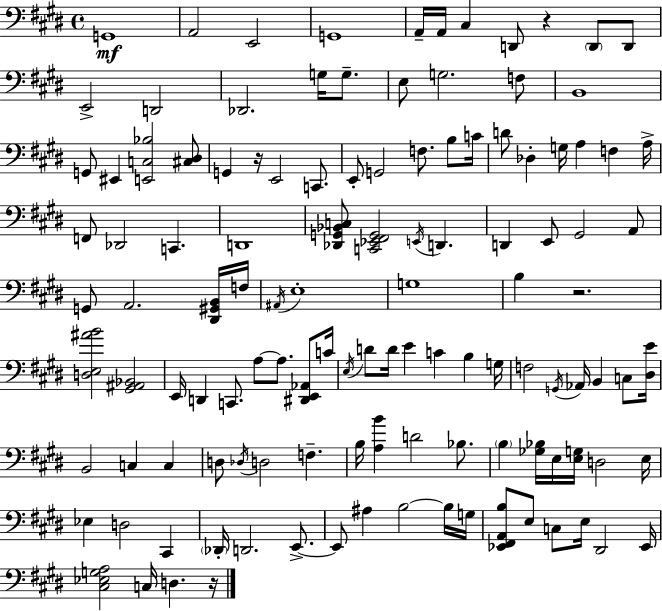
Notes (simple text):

G2/w A2/h E2/h G2/w A2/s A2/s C#3/q D2/e R/q D2/e D2/e E2/h D2/h Db2/h. G3/s G3/e. E3/e G3/h. F3/e B2/w G2/e E#2/q [E2,C3,Bb3]/h [C#3,D#3]/e G2/q R/s E2/h C2/e. E2/e G2/h F3/e. B3/e C4/s D4/e Db3/q G3/s A3/q F3/q A3/s F2/e Db2/h C2/q. D2/w [Db2,G2,Bb2,C3]/e [C2,Eb2,F#2,G2]/h {E2/s} D2/q. D2/q E2/e G#2/h A2/e G2/e A2/h. [D#2,G#2,B2]/s F3/s {A#2/s} E3/w G3/w B3/q R/h. [D3,E3,A#4,B4]/h [G#2,A#2,Bb2]/h E2/s D2/q C2/e. A3/e A3/e. [D#2,E2,Ab2]/e C4/s {E3/s} D4/e D4/s E4/q C4/q B3/q G3/s F3/h {G2/s} Ab2/s B2/q C3/e [D#3,E4]/s B2/h C3/q C3/q D3/e {Db3/s} D3/h F3/q. B3/s [A3,B4]/q D4/h Bb3/e. B3/q [Gb3,Bb3]/s E3/s [E3,G3]/s D3/h E3/s Eb3/q D3/h C#2/q Db2/s D2/h. E2/e. E2/e A#3/q B3/h B3/s G3/s [Eb2,F#2,A2,B3]/e E3/e C3/e E3/s D#2/h Eb2/s [C#3,Eb3,G3,A3]/h C3/s D3/q. R/s